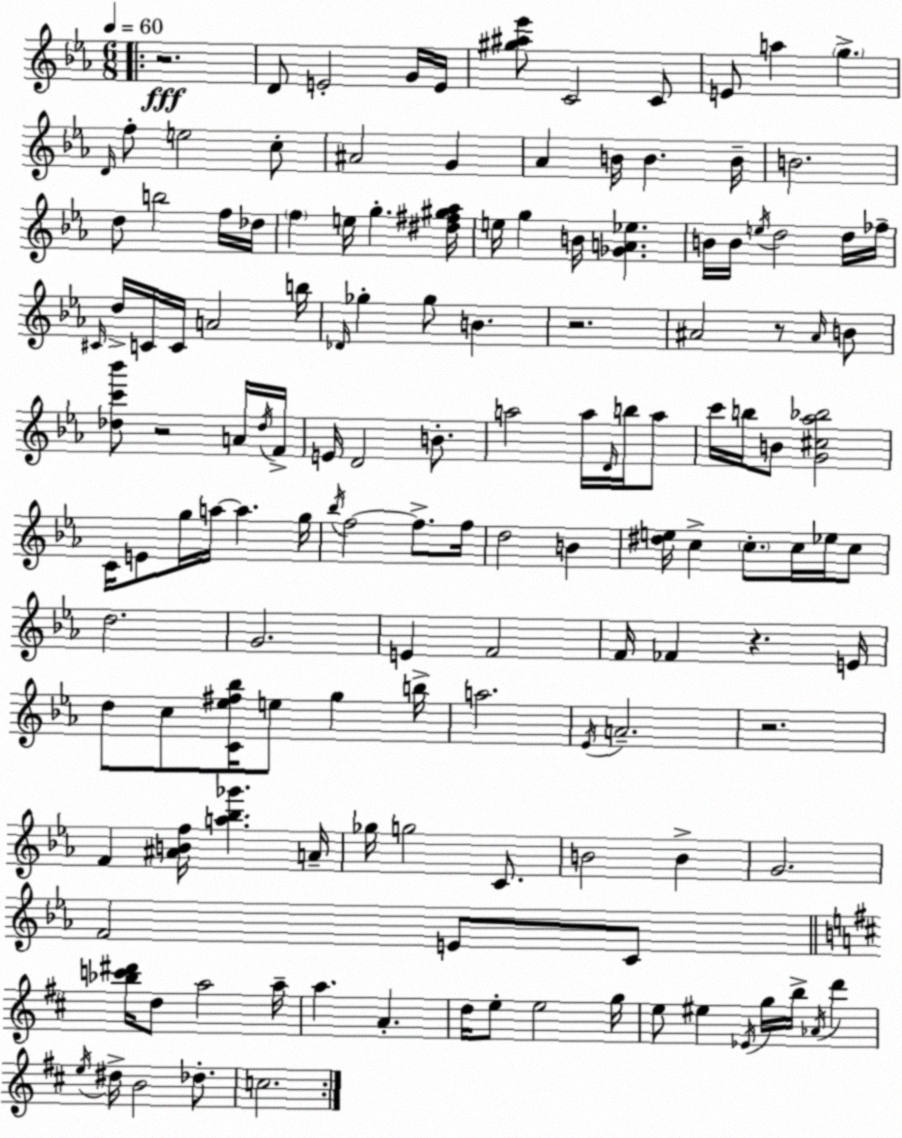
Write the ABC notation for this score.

X:1
T:
M:6/8
L:1/8
Q:1/4=60
K:Cm
|: !fff!z6 | D .=E4 G/2 =E/2 | [^g^ae'] C4 C | =E =a2 !accent!g3 |
{D/2} .f =e4 .c | ^A4 G2 | A2 =B/2 =B3 !tenuto!=B/2 | =B6 |
d =b4 f/2 _d/2 | f2 =e/2 .g3 [^d^f^ga]/2 | =e/2 g2 =B/2 [_G=A_e]3 | =B/2 =B/2 {/=e/2} d4 d/2 !tenuto!_f/2 |
{^C/2} !accent!d/2 =C/2 =C/2 =A4 =b/2 | {_D/2} ._g2 _g =B3 | z6 | ^A4 z {^A/2} =B |
[_dc'b'] z4 =A/2 {/_d/2} !accent!F/2 | =E/2 D4 .=B3/2 | =a4 =a/2 {D/2} =b/2 =a | c'/2 =b/2 =B [G^ca_b]4 |
C/2 =E g/2 =a/2- =a3 g/2 | {/b/2} f4- !accent!f3/2 f/2 | d4 =B2 | [^d=e]/2 !accent!c2 .c3/2 c/2 _e/2 c |
d6 | G6 | =E2 F4 | F/2 _F2 z3 =E/2 |
d c [Ce^fb]/2 =e g2 !accent!=b/2 | =a6 | {/E/2} !tenuto!=A6 | z6 |
F2 [^A=Bf]/2 [=a_b_g']3 !tenuto!=A/2 | _g/2 =g4 C3/2 | =B4 !accent!=B2 | G6 |
F4 =E C ||
K:D
[_b=c'^d']/2 =d a4 !tenuto!a/2 | a3 .A3 | d/2 .e e4 g/2 | e ^e2 {/_E/2} g/2 !accent!b/2 {/_A/2} d'2 |
{/e/2} !accent!^d/2 B4 ._d3/2 | =c6 :|